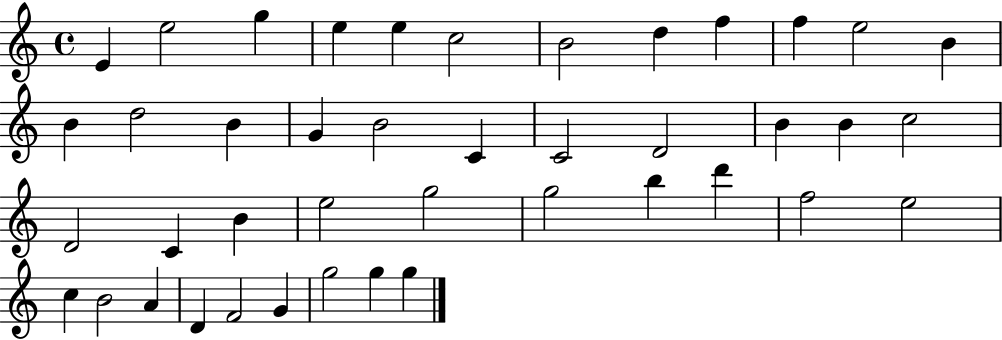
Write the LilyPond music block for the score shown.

{
  \clef treble
  \time 4/4
  \defaultTimeSignature
  \key c \major
  e'4 e''2 g''4 | e''4 e''4 c''2 | b'2 d''4 f''4 | f''4 e''2 b'4 | \break b'4 d''2 b'4 | g'4 b'2 c'4 | c'2 d'2 | b'4 b'4 c''2 | \break d'2 c'4 b'4 | e''2 g''2 | g''2 b''4 d'''4 | f''2 e''2 | \break c''4 b'2 a'4 | d'4 f'2 g'4 | g''2 g''4 g''4 | \bar "|."
}